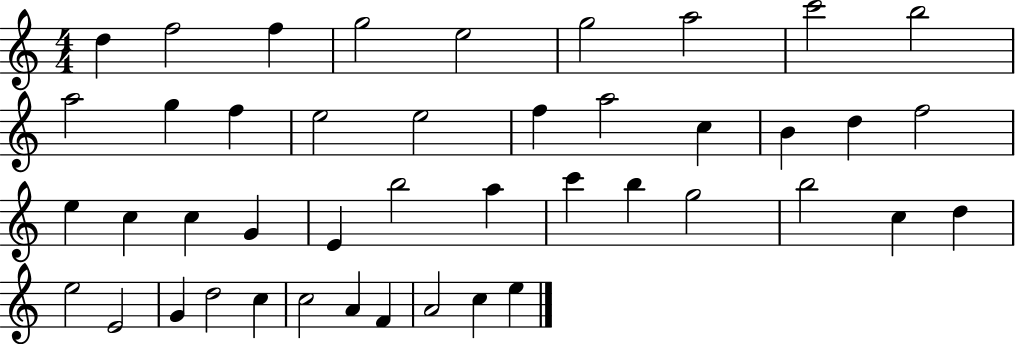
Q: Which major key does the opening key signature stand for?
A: C major